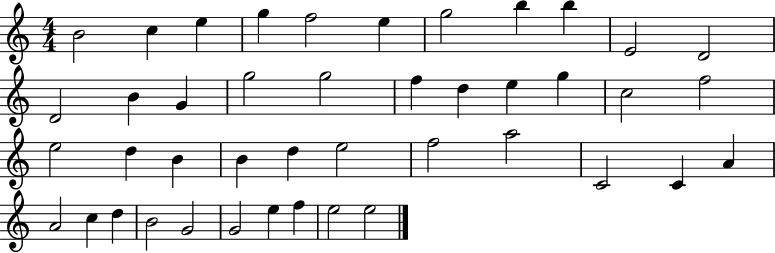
X:1
T:
M:4/4
L:1/8
K:C
B4 c2 e2 | g2 f4 e2 | g4 b2 b2 | E4 D4 |
D4 B2 G2 | g4 g4 | f2 d2 e2 g2 | c4 f4 |
e4 d2 B2 | B2 d2 e4 | f4 a4 | C4 C2 A2 |
A4 c2 d2 | B4 G4 | G4 e2 f2 | e4 e4 |]